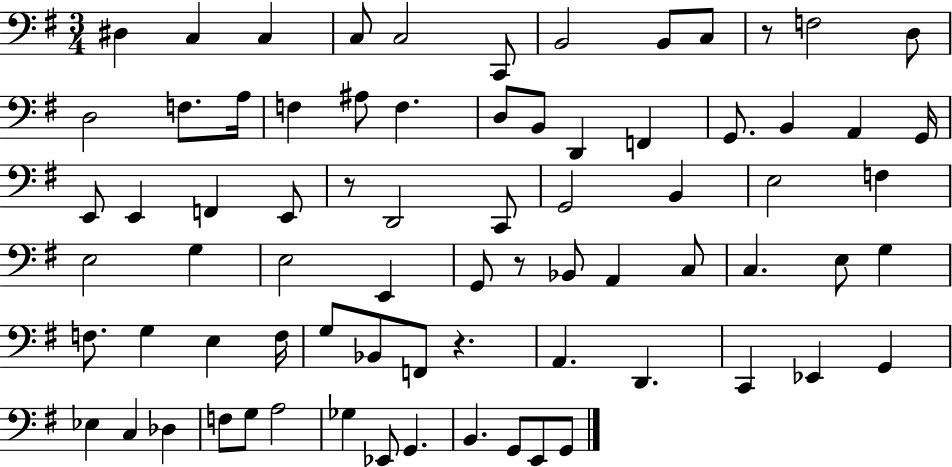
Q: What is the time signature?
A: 3/4